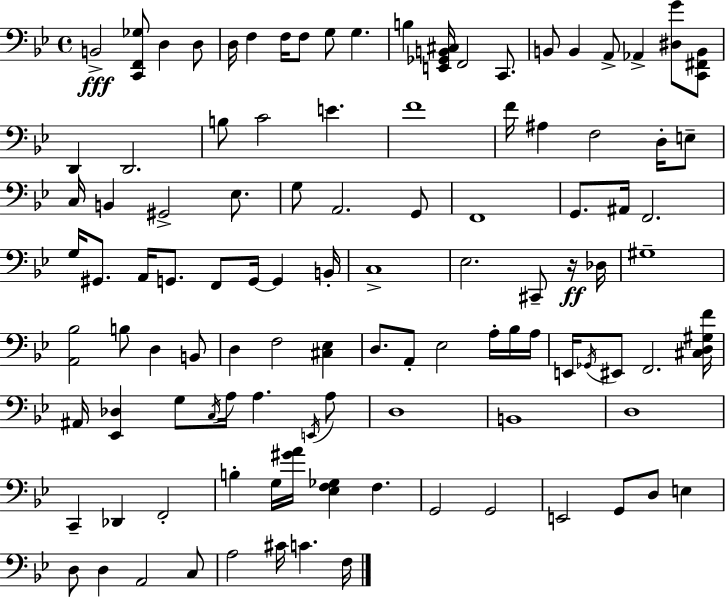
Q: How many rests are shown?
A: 1